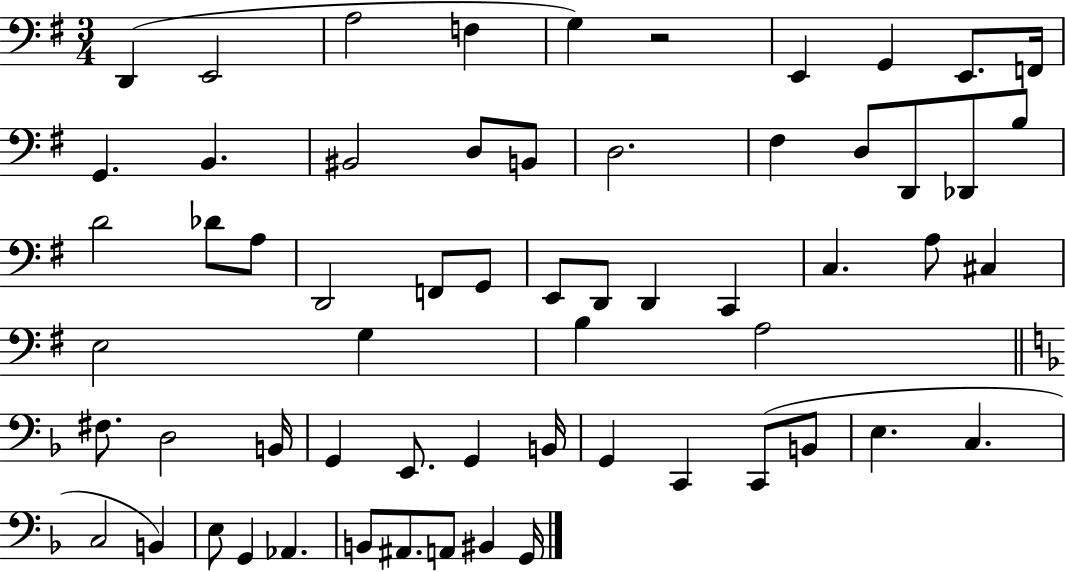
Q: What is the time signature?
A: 3/4